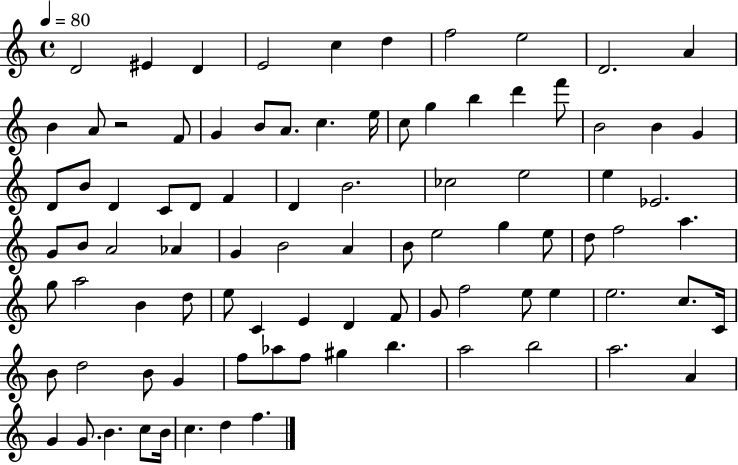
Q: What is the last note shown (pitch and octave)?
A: F5